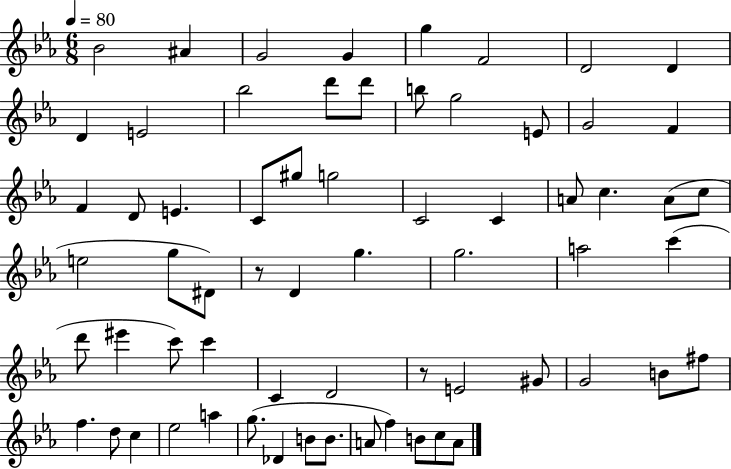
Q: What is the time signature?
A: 6/8